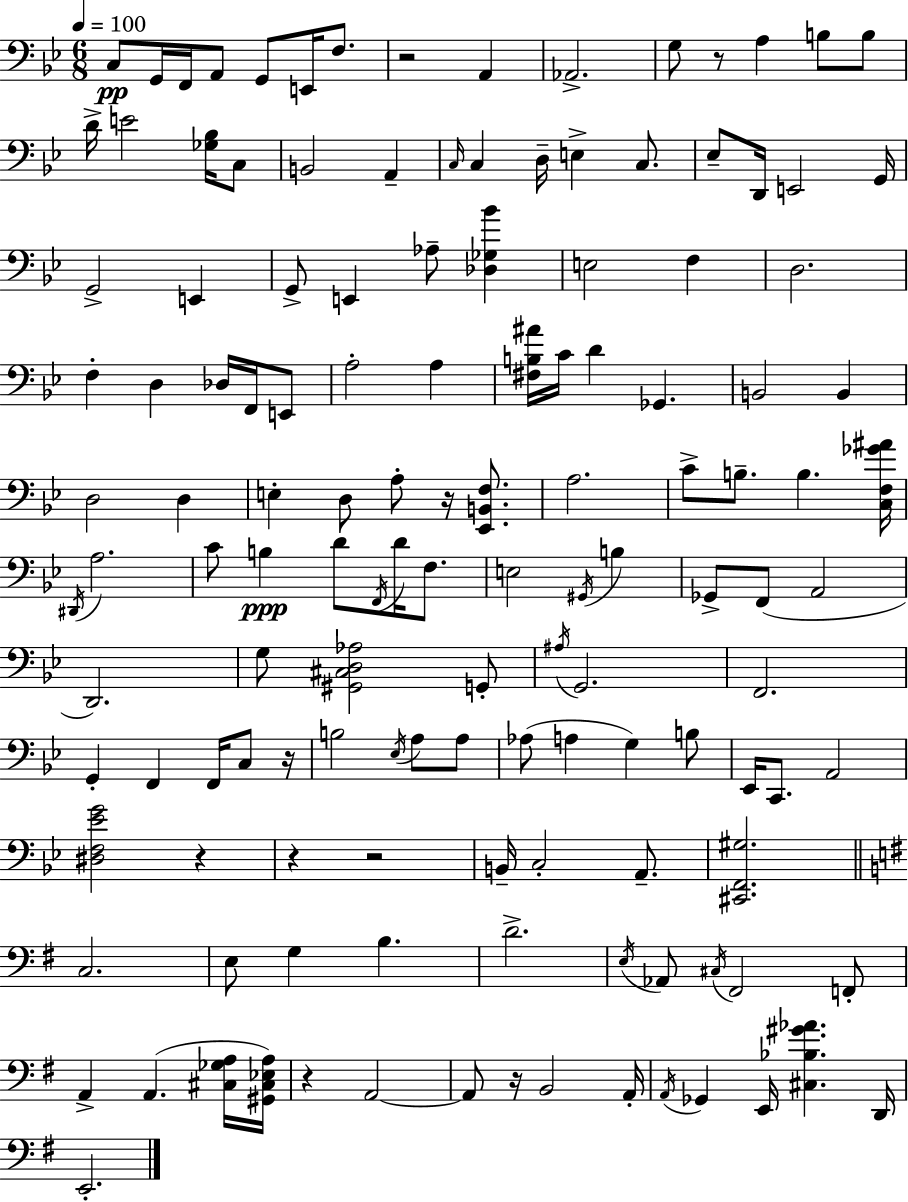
C3/e G2/s F2/s A2/e G2/e E2/s F3/e. R/h A2/q Ab2/h. G3/e R/e A3/q B3/e B3/e D4/s E4/h [Gb3,Bb3]/s C3/e B2/h A2/q {C3/s} C3/q D3/s E3/q C3/e. Eb3/e D2/s E2/h G2/s G2/h E2/q G2/e E2/q Ab3/e [Db3,Gb3,Bb4]/q E3/h F3/q D3/h. F3/q D3/q Db3/s F2/s E2/e A3/h A3/q [F#3,B3,A#4]/s C4/s D4/q Gb2/q. B2/h B2/q D3/h D3/q E3/q D3/e A3/e R/s [Eb2,B2,F3]/e. A3/h. C4/e B3/e. B3/q. [C3,F3,Gb4,A#4]/s {D#2/s} A3/h. C4/e B3/q D4/e {F2/s} D4/s F3/e. E3/h {G#2/s} B3/q Gb2/e F2/e A2/h D2/h. G3/e [G#2,C#3,D3,Ab3]/h G2/e {A#3/s} G2/h. F2/h. G2/q F2/q F2/s C3/e R/s B3/h {Eb3/s} A3/e A3/e Ab3/e A3/q G3/q B3/e Eb2/s C2/e. A2/h [D#3,F3,Eb4,G4]/h R/q R/q R/h B2/s C3/h A2/e. [C#2,F2,G#3]/h. C3/h. E3/e G3/q B3/q. D4/h. {E3/s} Ab2/e {C#3/s} F#2/h F2/e A2/q A2/q. [C#3,Gb3,A3]/s [G#2,C#3,Eb3,A3]/s R/q A2/h A2/e R/s B2/h A2/s {A2/s} Gb2/q E2/s [C#3,Bb3,G#4,Ab4]/q. D2/s E2/h.